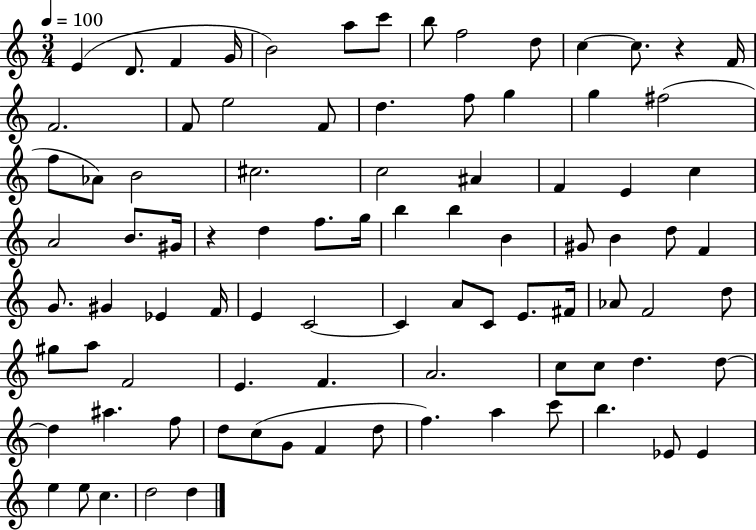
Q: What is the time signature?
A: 3/4